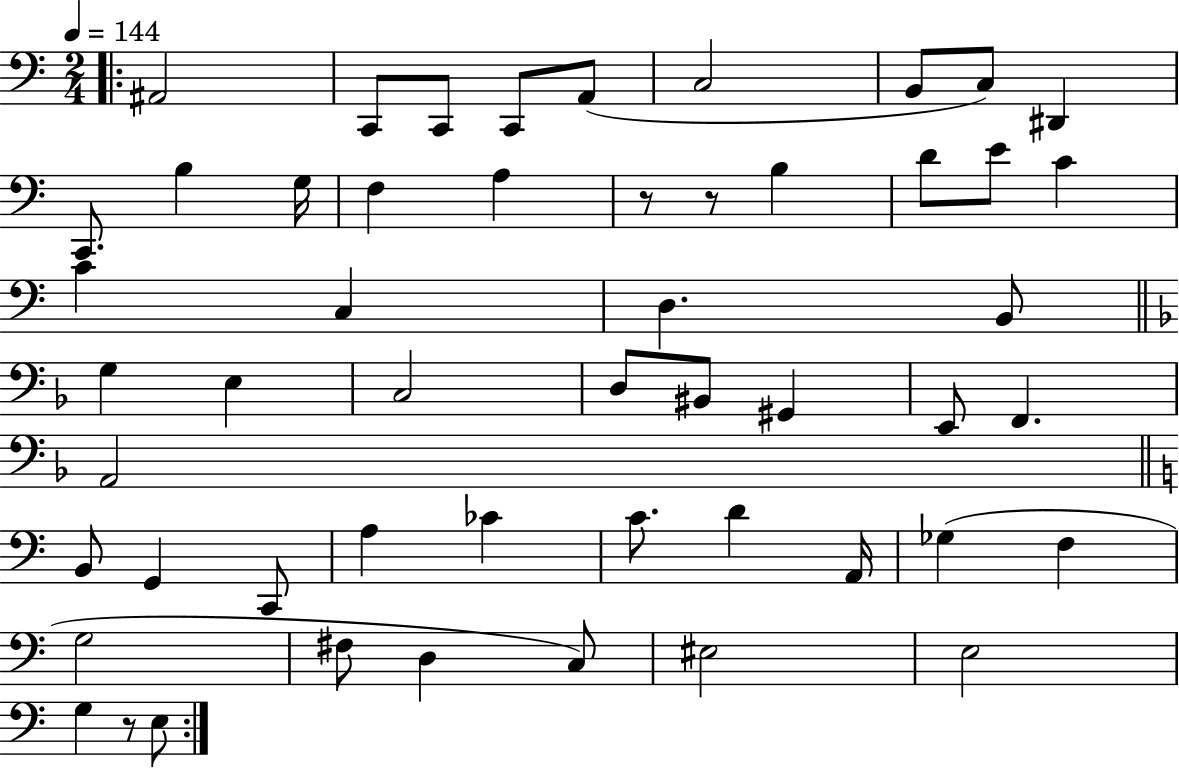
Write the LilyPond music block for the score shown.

{
  \clef bass
  \numericTimeSignature
  \time 2/4
  \key c \major
  \tempo 4 = 144
  \repeat volta 2 { \bar ".|:" ais,2 | c,8 c,8 c,8 a,8( | c2 | b,8 c8) dis,4 | \break c,8. b4 g16 | f4 a4 | r8 r8 b4 | d'8 e'8 c'4 | \break c'4 c4 | d4. b,8 | \bar "||" \break \key f \major g4 e4 | c2 | d8 bis,8 gis,4 | e,8 f,4. | \break a,2 | \bar "||" \break \key c \major b,8 g,4 c,8 | a4 ces'4 | c'8. d'4 a,16 | ges4( f4 | \break g2 | fis8 d4 c8) | eis2 | e2 | \break g4 r8 e8 | }
}